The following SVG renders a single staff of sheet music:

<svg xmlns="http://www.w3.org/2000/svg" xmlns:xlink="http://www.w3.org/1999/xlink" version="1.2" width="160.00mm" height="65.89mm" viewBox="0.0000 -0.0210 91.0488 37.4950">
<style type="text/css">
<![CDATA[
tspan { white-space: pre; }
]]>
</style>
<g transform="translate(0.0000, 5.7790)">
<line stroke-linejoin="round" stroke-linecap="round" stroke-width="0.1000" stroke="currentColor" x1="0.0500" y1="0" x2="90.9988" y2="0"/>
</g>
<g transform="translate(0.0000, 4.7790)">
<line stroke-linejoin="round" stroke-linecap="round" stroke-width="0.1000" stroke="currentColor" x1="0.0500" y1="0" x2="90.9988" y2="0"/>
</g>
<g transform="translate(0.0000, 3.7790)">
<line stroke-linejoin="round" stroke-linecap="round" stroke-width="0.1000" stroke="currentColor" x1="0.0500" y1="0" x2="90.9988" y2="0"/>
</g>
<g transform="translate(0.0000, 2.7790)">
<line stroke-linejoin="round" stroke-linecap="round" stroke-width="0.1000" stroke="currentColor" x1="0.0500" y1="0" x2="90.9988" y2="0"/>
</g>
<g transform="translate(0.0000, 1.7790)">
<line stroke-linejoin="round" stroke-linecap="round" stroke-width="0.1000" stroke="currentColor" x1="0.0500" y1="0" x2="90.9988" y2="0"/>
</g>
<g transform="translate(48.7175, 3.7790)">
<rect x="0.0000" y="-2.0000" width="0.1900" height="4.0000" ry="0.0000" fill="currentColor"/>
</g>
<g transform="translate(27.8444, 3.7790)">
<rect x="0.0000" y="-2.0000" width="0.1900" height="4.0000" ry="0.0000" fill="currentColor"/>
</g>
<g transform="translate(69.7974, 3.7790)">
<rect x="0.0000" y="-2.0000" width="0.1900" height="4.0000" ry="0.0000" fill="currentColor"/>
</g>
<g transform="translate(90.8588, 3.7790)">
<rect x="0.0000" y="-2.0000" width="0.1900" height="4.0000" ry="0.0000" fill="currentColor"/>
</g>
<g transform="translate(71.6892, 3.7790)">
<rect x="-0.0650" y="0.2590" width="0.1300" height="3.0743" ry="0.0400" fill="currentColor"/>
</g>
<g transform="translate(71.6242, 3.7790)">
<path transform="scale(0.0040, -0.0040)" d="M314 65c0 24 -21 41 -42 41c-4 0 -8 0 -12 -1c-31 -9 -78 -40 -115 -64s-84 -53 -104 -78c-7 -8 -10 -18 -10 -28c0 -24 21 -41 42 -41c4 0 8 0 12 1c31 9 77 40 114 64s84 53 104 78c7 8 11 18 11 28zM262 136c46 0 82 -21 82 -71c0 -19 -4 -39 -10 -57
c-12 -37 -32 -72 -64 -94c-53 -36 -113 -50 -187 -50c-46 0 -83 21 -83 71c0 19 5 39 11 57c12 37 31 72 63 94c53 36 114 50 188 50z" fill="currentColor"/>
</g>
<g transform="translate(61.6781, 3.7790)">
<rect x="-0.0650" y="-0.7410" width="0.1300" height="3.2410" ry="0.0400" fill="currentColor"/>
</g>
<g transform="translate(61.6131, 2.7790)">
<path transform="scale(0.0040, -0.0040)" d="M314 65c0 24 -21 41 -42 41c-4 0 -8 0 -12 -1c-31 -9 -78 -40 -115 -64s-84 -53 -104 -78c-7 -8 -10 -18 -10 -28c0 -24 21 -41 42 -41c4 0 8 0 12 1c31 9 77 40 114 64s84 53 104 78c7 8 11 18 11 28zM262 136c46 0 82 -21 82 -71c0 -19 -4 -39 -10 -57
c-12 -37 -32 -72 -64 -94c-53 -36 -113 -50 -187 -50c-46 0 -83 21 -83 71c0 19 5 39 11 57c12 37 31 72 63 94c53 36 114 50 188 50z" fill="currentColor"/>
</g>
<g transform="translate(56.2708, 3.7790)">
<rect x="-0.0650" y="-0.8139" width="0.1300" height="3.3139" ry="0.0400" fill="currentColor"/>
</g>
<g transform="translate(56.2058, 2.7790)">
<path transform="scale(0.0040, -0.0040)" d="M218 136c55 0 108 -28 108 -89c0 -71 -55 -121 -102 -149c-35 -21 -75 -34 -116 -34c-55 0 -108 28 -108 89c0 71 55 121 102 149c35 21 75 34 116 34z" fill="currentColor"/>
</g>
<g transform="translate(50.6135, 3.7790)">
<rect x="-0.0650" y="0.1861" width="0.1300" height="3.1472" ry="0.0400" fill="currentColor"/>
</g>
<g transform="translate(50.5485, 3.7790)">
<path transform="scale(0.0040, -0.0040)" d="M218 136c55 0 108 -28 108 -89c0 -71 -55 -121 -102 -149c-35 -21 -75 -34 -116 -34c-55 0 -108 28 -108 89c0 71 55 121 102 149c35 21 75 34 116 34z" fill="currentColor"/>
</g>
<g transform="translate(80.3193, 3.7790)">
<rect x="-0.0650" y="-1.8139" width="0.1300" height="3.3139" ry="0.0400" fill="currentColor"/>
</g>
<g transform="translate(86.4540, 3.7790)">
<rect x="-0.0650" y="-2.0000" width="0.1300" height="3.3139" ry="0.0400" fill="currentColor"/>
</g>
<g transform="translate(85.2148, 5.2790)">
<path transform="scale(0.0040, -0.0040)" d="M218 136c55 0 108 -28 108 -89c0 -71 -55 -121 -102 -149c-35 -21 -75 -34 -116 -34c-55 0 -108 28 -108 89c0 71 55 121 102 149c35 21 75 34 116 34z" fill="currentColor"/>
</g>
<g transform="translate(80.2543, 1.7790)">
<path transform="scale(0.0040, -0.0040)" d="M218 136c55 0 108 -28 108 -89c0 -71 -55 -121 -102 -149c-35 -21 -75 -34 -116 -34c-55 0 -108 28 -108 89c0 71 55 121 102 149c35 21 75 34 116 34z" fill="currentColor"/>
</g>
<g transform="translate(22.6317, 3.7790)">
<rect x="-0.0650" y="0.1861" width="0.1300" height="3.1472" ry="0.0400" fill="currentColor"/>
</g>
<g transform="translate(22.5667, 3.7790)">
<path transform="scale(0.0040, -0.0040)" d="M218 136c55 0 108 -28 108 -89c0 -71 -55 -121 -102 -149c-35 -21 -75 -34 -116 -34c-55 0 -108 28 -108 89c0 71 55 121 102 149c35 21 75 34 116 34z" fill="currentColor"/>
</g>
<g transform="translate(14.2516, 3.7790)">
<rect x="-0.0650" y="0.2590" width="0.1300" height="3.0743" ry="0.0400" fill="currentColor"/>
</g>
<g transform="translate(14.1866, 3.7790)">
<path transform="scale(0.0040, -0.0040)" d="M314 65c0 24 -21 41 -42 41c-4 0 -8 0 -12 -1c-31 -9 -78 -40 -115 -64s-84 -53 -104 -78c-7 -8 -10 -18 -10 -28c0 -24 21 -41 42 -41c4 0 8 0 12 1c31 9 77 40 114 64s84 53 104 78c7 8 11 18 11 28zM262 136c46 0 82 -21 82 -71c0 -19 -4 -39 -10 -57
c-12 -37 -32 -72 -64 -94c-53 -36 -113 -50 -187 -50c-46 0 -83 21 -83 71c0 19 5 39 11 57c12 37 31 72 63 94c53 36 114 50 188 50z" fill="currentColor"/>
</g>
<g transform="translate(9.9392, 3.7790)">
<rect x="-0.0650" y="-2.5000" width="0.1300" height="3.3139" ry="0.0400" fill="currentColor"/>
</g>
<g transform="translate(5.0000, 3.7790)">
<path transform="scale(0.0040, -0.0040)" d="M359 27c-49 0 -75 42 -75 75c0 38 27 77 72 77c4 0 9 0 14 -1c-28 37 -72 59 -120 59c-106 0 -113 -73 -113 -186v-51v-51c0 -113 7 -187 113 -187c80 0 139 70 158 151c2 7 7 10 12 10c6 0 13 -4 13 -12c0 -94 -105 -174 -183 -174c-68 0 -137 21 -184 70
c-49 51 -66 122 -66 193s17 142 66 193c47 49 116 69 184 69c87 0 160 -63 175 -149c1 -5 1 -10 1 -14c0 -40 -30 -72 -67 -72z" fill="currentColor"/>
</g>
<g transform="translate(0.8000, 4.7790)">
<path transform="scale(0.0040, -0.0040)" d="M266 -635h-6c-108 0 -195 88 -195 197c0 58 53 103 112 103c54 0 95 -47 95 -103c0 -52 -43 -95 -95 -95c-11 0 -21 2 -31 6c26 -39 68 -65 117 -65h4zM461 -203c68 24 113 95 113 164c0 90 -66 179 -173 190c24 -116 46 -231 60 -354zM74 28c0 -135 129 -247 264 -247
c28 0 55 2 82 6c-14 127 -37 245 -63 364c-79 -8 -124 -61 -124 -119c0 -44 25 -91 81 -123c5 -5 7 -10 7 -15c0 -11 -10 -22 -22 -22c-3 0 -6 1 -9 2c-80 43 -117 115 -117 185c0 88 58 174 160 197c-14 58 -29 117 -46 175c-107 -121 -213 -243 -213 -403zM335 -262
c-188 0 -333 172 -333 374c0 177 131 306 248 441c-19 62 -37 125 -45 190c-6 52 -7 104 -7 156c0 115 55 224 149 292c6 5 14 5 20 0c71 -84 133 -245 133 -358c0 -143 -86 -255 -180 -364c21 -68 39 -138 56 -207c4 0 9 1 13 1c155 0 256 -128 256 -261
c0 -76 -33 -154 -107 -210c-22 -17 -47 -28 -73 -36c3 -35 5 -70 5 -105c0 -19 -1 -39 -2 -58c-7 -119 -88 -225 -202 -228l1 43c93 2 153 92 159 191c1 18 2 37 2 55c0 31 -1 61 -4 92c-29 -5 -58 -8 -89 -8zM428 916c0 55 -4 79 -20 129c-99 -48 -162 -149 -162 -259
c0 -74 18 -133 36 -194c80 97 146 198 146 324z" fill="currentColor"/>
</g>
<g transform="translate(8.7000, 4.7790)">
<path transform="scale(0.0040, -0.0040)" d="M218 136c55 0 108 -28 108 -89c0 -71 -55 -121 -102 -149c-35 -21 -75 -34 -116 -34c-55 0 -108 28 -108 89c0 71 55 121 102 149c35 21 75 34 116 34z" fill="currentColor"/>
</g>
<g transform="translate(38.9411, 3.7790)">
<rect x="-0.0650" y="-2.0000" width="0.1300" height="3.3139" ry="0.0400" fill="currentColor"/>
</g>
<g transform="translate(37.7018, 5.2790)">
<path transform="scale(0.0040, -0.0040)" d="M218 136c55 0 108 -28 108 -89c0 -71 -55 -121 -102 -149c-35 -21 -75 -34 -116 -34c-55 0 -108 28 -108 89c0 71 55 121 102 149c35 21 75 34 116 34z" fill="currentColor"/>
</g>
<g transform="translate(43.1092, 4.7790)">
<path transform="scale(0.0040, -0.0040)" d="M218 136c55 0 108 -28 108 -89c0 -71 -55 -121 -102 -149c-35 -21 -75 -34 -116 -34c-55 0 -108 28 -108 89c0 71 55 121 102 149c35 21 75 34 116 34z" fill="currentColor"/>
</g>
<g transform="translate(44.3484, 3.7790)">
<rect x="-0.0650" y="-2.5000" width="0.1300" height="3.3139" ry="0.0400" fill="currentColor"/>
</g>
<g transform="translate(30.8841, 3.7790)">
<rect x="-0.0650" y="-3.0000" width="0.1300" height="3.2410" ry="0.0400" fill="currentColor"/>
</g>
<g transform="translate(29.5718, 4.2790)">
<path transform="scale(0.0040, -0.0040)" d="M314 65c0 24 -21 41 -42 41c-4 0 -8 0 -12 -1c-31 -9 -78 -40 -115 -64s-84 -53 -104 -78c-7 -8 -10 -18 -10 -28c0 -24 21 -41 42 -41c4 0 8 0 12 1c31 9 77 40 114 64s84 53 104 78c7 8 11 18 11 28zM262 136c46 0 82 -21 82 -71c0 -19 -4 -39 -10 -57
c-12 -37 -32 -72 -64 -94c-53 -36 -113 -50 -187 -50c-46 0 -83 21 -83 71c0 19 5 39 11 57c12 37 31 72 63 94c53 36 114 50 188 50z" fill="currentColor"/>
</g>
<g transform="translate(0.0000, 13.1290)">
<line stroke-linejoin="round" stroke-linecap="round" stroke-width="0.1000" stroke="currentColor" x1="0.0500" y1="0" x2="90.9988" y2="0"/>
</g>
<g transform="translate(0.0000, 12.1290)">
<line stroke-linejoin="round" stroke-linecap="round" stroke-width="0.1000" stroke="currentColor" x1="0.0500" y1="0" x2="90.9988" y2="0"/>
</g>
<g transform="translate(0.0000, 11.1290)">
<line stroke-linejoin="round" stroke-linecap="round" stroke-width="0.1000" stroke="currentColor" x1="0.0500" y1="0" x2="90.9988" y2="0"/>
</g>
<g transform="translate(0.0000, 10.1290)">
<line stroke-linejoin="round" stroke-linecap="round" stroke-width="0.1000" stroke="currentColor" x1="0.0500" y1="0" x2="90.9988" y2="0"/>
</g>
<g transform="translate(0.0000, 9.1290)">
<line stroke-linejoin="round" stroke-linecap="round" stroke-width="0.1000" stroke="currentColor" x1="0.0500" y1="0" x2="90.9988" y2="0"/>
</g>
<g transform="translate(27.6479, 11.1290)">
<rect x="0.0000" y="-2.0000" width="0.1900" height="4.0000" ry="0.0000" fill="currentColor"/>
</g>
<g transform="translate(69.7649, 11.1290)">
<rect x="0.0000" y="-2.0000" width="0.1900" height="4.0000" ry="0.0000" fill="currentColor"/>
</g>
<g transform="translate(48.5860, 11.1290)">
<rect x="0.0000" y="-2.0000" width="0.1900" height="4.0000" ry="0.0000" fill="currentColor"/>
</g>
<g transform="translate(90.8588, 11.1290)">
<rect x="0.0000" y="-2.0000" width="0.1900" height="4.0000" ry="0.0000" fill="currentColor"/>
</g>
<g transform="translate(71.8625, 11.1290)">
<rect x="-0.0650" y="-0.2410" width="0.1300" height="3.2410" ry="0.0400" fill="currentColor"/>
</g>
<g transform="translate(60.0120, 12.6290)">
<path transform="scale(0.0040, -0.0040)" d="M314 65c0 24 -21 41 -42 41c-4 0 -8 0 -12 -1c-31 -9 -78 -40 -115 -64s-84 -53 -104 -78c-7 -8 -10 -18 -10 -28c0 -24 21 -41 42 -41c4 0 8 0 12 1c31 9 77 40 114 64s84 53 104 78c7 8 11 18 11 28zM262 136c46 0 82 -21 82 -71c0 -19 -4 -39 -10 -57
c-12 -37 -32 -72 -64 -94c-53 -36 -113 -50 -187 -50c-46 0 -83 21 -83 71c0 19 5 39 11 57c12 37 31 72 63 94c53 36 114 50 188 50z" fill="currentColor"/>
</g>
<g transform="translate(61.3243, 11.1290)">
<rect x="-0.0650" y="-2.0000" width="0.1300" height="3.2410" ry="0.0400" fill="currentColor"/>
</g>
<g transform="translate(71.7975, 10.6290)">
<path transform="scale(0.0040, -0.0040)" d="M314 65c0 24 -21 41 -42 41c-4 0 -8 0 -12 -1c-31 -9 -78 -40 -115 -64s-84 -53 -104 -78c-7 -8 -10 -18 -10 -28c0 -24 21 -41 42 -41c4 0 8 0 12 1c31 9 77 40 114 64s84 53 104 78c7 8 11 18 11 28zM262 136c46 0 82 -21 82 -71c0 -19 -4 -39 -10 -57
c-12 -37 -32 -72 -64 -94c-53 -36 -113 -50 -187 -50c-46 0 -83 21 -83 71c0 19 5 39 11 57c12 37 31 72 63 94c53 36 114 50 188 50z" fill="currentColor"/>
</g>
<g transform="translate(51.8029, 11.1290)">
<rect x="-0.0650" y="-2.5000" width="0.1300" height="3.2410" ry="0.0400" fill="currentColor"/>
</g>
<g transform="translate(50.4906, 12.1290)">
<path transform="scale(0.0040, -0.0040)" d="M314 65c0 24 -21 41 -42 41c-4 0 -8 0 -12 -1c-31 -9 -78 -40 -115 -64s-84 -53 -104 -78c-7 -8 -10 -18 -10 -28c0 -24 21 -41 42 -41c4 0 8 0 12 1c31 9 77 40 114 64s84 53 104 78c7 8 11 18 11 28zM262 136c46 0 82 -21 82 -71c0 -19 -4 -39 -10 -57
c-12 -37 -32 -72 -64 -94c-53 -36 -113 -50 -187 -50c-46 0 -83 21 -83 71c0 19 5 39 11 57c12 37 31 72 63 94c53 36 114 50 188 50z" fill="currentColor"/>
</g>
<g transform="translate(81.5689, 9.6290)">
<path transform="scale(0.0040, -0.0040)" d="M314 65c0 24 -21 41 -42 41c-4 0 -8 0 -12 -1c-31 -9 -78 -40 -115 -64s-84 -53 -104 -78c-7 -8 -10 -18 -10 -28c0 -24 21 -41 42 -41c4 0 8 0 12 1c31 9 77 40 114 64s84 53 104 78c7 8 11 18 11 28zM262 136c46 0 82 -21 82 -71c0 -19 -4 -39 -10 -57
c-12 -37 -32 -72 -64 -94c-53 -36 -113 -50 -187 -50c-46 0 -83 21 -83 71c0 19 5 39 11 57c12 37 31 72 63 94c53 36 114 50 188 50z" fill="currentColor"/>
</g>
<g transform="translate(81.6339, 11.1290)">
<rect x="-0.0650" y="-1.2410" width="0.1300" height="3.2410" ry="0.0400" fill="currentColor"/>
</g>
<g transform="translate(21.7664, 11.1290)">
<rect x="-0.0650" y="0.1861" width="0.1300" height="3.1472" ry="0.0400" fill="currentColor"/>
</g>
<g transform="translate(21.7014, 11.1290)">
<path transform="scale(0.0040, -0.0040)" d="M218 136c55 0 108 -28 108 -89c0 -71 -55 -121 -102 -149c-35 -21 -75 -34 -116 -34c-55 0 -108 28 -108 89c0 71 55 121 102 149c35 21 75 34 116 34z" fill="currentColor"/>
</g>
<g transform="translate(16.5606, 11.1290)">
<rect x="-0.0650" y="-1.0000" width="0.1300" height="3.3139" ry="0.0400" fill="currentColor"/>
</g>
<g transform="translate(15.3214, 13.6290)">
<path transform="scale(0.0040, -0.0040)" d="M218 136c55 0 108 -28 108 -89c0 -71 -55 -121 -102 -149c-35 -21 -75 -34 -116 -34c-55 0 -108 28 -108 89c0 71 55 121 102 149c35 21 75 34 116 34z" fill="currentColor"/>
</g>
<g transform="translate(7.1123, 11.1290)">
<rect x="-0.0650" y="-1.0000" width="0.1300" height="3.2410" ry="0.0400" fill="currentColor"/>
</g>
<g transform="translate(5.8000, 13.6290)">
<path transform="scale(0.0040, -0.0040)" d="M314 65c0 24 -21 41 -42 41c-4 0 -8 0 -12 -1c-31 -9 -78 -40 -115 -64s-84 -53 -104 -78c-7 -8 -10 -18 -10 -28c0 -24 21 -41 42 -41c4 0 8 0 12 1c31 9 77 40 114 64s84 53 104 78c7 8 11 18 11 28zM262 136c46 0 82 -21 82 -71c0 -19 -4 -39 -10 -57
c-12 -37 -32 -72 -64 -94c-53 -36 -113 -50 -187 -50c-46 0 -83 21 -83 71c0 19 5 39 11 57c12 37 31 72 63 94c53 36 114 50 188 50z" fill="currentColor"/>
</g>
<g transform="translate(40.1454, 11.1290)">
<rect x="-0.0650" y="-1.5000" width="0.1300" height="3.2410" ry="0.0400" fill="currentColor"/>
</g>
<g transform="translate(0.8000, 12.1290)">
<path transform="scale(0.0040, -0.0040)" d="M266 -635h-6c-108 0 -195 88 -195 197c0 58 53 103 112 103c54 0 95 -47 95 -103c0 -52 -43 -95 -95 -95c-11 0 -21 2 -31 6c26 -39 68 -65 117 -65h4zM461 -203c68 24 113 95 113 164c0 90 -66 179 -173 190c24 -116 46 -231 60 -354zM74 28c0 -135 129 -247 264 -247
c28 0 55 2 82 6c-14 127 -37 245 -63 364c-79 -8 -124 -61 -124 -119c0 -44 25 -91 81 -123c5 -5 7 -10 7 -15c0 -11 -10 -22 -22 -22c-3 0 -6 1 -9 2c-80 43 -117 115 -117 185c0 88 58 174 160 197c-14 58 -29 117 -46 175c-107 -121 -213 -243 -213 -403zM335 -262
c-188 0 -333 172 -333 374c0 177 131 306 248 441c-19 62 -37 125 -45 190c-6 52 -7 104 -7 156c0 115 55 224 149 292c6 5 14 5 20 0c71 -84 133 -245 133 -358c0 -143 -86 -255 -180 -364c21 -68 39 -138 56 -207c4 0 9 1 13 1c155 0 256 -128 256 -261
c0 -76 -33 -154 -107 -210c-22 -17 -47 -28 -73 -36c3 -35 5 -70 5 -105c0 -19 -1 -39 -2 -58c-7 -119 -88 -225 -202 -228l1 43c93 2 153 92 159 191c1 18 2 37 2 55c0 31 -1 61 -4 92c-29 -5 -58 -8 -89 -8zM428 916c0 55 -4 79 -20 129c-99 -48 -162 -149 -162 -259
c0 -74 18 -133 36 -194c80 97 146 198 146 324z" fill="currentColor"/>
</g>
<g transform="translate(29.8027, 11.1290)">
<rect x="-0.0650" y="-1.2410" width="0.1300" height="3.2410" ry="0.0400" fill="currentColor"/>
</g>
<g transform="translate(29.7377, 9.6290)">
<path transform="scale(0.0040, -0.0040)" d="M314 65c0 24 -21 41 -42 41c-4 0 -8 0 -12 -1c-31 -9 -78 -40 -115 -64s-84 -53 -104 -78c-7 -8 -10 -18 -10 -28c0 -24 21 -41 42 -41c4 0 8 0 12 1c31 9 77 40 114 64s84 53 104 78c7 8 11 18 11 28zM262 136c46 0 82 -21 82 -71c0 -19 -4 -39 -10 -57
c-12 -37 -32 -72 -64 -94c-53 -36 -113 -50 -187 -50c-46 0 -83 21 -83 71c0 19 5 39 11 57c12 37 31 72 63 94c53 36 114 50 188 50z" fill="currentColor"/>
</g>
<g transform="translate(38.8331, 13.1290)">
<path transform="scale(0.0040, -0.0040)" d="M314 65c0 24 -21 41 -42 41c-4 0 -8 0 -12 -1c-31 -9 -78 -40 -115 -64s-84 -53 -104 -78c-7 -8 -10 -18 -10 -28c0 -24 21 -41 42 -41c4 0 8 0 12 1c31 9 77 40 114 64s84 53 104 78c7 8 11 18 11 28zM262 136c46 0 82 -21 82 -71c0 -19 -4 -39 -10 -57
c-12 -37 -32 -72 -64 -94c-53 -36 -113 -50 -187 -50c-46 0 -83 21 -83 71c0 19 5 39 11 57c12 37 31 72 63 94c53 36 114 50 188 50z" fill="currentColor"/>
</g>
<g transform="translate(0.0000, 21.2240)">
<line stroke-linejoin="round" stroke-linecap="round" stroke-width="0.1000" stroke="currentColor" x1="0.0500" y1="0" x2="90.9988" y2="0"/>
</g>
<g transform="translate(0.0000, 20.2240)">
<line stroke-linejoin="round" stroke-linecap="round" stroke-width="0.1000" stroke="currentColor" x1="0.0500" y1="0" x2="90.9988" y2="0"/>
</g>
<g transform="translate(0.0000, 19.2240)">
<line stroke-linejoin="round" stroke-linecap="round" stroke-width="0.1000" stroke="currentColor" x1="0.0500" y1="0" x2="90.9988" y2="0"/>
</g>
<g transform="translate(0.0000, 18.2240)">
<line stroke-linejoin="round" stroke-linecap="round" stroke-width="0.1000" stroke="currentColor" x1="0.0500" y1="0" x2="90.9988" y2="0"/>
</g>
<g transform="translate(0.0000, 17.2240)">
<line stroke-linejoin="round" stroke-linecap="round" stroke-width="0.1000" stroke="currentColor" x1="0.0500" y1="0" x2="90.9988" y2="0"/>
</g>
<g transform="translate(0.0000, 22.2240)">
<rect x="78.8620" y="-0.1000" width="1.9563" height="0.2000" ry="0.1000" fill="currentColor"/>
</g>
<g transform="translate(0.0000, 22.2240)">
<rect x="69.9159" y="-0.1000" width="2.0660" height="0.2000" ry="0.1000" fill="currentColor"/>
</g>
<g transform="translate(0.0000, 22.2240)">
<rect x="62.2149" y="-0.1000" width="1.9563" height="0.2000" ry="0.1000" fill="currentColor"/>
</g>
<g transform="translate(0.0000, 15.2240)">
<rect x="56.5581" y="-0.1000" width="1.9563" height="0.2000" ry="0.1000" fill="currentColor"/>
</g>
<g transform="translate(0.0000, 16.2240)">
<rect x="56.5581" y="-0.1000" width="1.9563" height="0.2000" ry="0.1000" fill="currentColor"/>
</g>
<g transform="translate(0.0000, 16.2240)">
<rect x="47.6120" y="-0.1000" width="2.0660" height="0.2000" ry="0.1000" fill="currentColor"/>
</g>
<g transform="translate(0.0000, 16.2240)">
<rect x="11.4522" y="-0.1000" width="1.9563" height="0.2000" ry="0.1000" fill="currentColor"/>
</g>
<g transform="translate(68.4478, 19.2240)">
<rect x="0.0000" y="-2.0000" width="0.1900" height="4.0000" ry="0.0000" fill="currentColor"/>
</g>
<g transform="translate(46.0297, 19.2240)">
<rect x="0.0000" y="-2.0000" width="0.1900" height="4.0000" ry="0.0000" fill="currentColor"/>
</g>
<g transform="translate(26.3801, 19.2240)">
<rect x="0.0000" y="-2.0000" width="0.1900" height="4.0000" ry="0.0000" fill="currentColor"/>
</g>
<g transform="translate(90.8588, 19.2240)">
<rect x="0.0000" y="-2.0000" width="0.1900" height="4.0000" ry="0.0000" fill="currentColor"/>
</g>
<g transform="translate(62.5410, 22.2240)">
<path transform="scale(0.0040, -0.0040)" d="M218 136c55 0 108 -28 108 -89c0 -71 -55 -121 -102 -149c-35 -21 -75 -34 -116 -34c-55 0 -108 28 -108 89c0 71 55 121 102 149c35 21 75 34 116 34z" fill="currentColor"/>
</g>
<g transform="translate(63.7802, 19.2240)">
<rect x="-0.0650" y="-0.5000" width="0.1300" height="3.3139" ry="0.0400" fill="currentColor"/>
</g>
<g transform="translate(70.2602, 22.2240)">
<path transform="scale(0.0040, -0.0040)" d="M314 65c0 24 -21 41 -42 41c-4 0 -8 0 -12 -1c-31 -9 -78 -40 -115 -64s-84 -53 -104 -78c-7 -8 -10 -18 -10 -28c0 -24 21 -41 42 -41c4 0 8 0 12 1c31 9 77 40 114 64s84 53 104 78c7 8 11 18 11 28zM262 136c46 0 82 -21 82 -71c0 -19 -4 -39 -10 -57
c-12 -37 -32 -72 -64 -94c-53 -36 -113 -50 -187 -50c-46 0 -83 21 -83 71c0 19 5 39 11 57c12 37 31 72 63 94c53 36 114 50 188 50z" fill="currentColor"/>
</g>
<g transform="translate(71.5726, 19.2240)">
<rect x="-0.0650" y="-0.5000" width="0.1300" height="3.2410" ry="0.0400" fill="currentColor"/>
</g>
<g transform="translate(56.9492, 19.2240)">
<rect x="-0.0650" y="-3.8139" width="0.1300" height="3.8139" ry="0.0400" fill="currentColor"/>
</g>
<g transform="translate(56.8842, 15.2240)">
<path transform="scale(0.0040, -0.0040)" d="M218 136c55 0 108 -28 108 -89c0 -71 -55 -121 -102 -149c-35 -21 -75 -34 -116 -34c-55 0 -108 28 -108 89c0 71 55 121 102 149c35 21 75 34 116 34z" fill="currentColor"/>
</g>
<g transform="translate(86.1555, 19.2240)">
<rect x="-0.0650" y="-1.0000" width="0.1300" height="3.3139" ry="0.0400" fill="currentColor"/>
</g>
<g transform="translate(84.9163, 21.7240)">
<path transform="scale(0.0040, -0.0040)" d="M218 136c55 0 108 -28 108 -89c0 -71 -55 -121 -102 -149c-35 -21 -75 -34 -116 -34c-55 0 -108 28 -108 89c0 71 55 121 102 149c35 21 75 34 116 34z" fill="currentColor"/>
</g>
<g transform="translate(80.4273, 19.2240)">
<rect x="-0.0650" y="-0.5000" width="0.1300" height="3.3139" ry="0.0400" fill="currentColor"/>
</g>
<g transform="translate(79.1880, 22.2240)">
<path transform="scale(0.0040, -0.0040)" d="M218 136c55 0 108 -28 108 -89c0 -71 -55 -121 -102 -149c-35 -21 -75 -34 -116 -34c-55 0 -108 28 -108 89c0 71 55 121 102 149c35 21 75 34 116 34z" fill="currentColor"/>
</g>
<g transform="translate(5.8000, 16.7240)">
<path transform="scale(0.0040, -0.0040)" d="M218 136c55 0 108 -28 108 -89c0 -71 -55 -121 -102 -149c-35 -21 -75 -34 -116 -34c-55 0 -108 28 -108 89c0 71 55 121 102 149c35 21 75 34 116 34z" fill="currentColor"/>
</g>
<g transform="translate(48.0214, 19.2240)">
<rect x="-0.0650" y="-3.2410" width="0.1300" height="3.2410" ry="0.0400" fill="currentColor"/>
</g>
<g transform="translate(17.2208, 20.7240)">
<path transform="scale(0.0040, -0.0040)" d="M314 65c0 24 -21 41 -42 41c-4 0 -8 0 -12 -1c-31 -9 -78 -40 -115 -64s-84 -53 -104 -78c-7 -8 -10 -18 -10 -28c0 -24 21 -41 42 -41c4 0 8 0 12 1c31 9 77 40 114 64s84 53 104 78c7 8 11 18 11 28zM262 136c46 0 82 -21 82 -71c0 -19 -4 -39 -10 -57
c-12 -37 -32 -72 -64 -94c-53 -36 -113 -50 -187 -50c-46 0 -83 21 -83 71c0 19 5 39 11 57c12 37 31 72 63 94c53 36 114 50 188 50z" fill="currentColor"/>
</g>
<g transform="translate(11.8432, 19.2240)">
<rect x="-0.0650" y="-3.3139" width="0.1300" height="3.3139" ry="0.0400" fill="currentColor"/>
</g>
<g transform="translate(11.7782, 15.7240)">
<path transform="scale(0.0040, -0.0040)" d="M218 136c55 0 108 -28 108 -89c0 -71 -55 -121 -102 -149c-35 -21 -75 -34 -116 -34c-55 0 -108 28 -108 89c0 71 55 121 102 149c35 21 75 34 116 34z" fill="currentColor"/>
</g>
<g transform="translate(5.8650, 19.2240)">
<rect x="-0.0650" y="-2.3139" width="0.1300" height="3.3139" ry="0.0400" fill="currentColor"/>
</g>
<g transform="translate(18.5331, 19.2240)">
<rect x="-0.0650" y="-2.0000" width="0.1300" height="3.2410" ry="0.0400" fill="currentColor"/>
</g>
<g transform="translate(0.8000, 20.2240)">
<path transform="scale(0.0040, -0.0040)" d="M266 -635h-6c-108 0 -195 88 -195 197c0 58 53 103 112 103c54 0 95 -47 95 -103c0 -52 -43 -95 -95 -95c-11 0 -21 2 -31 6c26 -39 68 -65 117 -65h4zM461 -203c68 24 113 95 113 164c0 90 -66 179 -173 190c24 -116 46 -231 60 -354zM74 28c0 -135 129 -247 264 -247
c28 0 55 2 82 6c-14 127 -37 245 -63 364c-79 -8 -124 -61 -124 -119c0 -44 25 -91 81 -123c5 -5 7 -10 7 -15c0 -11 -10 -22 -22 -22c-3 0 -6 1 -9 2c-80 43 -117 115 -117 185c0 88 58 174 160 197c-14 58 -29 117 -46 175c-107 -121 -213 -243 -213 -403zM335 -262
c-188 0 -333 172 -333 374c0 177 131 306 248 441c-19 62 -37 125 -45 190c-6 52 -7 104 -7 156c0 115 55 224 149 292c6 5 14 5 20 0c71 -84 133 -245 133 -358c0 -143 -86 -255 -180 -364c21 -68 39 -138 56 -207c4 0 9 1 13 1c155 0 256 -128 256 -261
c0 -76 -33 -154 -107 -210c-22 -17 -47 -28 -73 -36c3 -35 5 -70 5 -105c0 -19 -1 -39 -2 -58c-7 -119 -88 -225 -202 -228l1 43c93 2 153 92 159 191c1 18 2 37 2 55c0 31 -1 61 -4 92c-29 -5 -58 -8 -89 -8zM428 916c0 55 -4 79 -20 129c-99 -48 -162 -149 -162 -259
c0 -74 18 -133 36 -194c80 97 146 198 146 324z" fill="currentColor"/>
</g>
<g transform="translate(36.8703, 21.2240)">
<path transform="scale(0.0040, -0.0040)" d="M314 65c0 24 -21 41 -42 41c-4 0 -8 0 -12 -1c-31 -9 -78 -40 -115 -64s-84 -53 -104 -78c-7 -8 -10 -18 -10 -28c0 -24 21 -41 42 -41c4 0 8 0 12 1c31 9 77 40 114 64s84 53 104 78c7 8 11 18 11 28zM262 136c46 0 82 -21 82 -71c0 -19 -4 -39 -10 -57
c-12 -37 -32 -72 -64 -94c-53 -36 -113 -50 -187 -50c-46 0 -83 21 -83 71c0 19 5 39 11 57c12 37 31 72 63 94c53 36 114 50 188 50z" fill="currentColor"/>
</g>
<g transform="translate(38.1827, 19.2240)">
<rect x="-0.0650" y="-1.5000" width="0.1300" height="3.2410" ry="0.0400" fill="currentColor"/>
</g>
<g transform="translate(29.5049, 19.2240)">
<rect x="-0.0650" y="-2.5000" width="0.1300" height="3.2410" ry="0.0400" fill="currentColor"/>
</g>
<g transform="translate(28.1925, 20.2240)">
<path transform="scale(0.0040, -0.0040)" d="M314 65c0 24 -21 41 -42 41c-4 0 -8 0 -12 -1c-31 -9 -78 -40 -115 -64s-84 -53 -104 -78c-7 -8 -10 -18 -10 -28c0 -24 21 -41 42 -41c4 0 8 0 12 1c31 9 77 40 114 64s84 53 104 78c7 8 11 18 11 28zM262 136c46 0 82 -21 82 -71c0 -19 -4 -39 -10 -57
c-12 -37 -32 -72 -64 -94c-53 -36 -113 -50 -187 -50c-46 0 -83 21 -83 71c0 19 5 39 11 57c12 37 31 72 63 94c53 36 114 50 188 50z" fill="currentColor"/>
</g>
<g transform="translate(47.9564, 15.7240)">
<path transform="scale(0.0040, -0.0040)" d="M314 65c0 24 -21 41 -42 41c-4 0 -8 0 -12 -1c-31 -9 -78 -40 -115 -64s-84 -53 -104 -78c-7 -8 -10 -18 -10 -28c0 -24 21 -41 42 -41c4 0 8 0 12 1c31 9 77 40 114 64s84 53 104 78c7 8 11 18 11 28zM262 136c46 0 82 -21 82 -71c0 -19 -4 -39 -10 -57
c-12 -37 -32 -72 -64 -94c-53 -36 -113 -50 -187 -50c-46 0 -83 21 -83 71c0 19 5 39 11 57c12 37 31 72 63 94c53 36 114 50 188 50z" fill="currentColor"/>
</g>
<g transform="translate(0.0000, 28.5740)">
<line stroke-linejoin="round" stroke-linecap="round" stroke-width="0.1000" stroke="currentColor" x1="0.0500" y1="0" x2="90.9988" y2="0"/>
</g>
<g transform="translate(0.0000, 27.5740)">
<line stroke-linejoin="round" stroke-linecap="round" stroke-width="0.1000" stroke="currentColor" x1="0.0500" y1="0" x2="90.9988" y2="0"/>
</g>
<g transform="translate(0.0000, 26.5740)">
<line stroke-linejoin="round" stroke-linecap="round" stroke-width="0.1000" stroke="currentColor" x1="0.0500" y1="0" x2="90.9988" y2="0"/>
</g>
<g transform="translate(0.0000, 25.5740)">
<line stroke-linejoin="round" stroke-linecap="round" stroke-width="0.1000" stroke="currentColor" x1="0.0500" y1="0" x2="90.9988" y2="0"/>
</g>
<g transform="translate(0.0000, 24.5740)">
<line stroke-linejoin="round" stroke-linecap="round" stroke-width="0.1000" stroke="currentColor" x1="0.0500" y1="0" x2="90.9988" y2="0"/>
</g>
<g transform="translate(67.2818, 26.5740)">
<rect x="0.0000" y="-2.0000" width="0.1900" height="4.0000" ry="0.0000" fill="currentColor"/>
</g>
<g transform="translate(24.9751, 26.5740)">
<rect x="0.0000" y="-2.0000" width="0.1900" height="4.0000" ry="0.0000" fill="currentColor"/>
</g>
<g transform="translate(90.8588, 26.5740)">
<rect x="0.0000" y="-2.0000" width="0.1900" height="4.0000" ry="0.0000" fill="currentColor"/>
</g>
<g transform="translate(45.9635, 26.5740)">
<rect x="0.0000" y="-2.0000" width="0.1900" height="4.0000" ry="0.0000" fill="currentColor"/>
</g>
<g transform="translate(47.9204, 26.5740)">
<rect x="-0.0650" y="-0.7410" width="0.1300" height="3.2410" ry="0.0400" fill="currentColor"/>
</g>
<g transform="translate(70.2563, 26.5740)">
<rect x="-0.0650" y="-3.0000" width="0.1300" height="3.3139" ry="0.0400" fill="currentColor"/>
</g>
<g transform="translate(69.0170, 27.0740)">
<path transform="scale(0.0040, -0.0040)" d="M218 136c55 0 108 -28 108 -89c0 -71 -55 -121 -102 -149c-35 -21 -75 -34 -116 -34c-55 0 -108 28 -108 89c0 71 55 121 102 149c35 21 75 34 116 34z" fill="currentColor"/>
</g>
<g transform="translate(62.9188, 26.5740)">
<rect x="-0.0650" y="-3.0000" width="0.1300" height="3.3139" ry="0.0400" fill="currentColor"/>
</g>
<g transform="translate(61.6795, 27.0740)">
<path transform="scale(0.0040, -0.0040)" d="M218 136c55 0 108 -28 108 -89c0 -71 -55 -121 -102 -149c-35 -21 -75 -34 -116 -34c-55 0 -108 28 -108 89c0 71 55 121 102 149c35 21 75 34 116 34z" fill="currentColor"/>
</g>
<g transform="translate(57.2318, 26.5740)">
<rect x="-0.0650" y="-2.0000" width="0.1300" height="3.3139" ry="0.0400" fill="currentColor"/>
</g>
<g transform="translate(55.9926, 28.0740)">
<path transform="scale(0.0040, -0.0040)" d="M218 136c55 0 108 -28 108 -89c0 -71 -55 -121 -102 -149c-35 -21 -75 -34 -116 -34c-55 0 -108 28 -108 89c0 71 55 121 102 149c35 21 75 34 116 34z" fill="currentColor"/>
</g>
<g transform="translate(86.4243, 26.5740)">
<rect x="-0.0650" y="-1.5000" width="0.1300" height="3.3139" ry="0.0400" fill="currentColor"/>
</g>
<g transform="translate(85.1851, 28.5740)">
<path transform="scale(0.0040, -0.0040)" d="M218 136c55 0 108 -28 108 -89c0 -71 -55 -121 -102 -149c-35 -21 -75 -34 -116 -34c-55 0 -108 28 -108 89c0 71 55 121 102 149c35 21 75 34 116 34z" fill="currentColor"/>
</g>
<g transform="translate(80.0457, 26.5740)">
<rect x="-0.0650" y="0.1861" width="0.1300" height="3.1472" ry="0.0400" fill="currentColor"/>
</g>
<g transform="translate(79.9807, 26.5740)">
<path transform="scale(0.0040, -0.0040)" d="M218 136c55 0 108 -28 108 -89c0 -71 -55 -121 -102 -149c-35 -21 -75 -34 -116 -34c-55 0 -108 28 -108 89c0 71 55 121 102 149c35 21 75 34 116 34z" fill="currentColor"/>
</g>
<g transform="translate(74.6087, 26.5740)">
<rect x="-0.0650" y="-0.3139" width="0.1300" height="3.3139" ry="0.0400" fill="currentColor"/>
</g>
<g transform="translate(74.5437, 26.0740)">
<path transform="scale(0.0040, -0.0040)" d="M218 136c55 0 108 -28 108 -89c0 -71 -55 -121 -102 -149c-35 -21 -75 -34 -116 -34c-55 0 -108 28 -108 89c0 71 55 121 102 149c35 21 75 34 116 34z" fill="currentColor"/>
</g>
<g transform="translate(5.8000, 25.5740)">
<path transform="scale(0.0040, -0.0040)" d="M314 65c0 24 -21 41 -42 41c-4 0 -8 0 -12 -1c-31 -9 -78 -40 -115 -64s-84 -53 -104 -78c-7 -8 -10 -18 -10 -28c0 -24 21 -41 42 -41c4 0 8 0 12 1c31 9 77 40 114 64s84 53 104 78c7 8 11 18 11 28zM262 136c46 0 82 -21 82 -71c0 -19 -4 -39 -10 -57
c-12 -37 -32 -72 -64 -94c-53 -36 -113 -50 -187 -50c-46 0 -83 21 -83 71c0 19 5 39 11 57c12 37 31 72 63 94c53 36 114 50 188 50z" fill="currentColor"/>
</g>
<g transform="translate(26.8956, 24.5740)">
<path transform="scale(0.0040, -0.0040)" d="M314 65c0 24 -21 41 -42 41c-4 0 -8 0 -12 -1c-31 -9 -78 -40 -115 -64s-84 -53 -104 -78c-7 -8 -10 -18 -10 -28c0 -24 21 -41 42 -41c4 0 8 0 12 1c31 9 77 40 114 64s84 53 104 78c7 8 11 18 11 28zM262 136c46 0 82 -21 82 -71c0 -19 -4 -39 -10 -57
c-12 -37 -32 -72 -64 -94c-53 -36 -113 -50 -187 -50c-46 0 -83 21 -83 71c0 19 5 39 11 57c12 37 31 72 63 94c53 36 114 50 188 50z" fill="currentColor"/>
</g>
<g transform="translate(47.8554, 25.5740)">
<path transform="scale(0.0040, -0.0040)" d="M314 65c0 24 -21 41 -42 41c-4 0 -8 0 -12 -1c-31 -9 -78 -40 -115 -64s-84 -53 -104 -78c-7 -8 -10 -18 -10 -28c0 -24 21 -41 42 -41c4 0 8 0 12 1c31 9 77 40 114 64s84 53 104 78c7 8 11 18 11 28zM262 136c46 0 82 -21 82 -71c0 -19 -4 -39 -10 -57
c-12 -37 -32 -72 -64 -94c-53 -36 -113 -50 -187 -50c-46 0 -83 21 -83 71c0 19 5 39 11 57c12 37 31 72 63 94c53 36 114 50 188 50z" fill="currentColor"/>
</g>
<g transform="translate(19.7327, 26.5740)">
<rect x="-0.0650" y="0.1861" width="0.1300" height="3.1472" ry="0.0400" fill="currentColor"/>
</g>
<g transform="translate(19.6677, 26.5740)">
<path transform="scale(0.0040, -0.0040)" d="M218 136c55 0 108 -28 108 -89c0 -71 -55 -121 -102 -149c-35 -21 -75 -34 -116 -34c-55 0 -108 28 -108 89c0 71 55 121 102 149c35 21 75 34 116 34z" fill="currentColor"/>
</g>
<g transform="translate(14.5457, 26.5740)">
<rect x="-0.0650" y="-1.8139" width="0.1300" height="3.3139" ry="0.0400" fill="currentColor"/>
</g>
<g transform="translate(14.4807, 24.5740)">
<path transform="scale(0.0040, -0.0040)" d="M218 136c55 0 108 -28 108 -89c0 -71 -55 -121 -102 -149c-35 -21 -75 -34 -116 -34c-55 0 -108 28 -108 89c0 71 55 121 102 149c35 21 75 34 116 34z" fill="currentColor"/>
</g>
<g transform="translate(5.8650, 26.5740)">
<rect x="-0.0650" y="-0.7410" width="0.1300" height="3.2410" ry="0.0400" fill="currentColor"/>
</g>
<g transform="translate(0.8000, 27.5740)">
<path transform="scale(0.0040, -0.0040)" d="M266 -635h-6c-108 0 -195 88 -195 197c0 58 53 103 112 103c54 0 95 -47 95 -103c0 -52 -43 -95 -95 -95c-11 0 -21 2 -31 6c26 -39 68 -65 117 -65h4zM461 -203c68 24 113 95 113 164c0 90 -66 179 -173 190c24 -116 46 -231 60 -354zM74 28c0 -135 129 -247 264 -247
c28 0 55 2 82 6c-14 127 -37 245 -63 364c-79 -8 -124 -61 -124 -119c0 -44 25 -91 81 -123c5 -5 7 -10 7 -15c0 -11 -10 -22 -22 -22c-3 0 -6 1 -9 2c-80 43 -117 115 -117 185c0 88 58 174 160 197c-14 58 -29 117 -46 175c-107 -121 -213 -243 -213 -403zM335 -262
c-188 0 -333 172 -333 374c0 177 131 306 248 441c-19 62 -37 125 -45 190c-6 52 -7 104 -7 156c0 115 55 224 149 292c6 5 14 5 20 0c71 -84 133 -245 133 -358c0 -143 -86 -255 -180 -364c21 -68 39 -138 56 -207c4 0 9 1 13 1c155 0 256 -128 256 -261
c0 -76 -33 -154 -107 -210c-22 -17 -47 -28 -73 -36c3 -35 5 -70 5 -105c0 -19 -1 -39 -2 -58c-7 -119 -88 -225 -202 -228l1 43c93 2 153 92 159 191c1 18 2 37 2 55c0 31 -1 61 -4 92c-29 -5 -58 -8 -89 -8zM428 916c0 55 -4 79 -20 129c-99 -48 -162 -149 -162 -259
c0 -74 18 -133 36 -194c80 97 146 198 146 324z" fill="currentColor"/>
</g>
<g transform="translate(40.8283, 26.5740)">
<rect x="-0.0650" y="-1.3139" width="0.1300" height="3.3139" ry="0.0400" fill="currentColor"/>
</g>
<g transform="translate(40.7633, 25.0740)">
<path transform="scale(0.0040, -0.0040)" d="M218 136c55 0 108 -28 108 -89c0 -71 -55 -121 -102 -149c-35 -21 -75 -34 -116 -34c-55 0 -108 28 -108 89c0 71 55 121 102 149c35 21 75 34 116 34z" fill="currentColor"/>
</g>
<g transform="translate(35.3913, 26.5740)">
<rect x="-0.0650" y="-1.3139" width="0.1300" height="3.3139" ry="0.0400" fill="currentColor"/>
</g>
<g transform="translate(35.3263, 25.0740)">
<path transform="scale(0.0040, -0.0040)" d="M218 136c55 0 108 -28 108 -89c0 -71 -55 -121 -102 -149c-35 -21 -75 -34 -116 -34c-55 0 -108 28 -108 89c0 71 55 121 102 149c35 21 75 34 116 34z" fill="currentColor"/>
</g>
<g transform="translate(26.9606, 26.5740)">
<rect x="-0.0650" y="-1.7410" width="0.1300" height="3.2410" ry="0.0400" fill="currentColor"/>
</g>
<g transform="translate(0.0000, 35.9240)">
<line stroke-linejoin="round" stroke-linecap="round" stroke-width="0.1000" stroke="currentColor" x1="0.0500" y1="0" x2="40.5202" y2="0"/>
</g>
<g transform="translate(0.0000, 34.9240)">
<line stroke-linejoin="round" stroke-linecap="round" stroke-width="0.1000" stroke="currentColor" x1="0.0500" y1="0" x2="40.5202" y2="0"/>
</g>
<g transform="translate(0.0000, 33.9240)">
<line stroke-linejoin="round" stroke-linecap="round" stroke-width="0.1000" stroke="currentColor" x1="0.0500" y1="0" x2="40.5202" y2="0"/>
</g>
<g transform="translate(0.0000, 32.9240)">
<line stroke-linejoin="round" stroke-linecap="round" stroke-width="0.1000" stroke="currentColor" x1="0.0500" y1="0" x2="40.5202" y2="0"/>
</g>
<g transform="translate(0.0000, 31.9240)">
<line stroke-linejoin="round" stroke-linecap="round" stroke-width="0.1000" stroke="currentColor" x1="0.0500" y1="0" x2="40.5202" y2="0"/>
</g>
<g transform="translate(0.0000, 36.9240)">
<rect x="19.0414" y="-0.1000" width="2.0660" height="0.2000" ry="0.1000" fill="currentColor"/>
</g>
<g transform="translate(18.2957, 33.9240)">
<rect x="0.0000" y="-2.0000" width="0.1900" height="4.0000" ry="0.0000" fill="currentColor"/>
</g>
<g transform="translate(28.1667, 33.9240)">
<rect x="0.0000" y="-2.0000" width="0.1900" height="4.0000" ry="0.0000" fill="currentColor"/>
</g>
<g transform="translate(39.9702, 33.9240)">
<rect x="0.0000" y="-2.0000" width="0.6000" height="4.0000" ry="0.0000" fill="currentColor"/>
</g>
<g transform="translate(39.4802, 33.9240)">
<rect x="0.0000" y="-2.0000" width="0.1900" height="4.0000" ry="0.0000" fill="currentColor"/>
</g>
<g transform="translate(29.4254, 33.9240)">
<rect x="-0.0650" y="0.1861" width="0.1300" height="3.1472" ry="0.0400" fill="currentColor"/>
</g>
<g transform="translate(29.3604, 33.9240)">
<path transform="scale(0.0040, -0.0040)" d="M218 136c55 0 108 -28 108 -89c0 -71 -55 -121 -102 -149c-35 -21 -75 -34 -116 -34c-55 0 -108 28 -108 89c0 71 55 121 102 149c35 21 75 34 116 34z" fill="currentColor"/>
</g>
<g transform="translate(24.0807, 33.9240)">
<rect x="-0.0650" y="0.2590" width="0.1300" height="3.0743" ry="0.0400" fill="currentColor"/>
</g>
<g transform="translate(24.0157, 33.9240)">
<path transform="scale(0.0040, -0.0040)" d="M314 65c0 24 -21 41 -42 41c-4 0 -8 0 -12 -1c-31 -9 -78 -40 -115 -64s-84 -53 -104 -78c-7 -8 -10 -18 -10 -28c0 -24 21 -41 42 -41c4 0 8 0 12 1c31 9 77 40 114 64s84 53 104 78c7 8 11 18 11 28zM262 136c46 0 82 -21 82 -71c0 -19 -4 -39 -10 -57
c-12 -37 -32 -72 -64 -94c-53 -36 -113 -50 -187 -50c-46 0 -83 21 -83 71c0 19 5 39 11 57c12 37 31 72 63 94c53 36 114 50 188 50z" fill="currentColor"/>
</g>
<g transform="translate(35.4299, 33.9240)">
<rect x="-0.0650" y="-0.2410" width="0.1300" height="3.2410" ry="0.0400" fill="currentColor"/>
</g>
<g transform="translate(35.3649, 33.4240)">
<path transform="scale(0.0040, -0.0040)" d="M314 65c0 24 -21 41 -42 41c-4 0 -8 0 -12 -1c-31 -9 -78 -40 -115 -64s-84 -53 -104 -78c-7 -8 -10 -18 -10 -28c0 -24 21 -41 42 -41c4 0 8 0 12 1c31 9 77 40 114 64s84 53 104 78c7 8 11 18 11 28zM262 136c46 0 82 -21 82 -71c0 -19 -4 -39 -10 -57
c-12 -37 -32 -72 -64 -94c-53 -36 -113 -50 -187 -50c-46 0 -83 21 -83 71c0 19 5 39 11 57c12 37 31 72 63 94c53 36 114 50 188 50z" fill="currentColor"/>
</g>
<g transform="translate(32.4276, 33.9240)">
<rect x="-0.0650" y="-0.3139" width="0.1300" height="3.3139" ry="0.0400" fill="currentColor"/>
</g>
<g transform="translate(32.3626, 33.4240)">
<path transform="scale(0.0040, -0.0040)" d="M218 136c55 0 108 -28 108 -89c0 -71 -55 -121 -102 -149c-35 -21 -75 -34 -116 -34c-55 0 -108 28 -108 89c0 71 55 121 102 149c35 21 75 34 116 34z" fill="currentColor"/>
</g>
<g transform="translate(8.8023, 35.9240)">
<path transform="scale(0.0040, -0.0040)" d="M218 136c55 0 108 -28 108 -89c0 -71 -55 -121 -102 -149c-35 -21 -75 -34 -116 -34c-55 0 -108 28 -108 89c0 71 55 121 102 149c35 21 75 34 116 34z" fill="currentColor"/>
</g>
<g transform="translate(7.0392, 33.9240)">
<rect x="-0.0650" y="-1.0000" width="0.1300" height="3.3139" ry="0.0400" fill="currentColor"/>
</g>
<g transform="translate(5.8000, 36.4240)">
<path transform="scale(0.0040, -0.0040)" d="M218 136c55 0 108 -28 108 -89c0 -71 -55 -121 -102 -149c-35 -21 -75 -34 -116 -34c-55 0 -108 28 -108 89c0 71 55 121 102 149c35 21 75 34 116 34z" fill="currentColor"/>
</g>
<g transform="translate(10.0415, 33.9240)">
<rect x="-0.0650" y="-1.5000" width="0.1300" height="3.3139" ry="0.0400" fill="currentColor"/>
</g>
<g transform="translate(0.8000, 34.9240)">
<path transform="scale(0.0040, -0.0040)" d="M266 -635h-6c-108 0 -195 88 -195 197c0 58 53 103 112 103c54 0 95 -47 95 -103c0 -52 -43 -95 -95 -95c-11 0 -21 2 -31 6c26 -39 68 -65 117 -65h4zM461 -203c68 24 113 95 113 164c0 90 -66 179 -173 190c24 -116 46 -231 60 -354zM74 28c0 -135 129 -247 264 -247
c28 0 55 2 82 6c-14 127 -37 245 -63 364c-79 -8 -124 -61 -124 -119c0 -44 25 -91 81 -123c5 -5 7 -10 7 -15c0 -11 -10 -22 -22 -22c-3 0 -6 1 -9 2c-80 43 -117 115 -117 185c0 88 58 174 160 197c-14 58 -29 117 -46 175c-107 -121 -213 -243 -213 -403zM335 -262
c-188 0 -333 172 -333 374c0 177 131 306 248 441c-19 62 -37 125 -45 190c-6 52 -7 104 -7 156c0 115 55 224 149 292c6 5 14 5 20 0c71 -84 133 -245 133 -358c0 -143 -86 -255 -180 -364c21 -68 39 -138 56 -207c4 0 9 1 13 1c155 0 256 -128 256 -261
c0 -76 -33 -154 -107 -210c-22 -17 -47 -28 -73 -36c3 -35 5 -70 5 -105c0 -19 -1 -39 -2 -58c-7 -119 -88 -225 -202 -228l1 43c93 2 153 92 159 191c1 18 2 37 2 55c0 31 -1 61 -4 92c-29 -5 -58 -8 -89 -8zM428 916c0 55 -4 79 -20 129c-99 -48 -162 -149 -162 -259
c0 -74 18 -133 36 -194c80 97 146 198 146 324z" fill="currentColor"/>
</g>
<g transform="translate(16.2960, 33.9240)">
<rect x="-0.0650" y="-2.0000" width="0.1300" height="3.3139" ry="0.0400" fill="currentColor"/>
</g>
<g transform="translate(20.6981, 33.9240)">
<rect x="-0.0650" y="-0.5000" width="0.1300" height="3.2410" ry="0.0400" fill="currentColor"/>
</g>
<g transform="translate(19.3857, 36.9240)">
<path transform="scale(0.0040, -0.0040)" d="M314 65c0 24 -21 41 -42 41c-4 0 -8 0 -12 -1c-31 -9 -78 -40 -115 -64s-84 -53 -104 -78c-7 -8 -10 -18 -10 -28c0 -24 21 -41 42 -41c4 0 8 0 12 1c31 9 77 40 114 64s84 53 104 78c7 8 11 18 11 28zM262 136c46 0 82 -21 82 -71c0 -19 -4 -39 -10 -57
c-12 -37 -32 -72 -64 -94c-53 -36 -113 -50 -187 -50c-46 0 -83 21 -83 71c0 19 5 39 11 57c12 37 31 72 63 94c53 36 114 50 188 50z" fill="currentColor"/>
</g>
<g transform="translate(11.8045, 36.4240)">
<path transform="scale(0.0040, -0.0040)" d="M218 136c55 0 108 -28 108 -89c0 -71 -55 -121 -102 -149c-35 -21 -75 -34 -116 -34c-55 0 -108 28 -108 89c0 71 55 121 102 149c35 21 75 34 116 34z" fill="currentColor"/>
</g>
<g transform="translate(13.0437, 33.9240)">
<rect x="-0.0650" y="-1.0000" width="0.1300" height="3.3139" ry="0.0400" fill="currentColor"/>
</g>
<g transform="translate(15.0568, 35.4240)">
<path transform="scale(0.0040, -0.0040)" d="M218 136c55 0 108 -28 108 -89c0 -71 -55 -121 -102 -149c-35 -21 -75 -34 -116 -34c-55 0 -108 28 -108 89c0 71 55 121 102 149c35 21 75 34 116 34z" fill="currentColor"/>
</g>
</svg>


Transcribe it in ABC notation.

X:1
T:
M:C
L:1/8
K:C
G2 B4 B2 | A4 F2 G2 | B2 d2 d4 | B4 f2 F2 |
D4 D2 B2 | e4 E4 | G4 F4 | c4 e4 |
g2 b2 F4 | G4 E4 | b4 c'2 C2 | C4 C2 D2 |
d4 f2 B2 | f4 e2 e2 | d4 F2 A2 | A2 c2 B2 E2 |
D2 E2 D2 F2 | C4 B4 | B2 c2 c4 |]